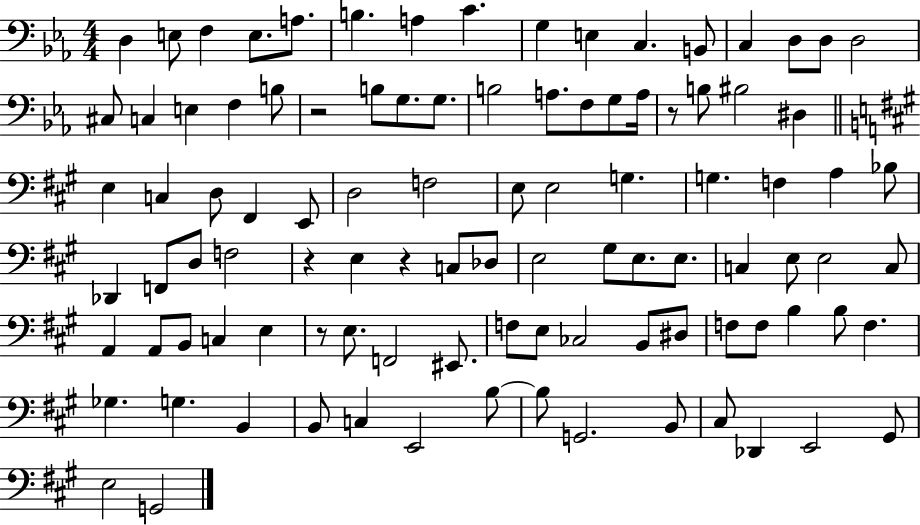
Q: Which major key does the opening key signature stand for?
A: Eb major